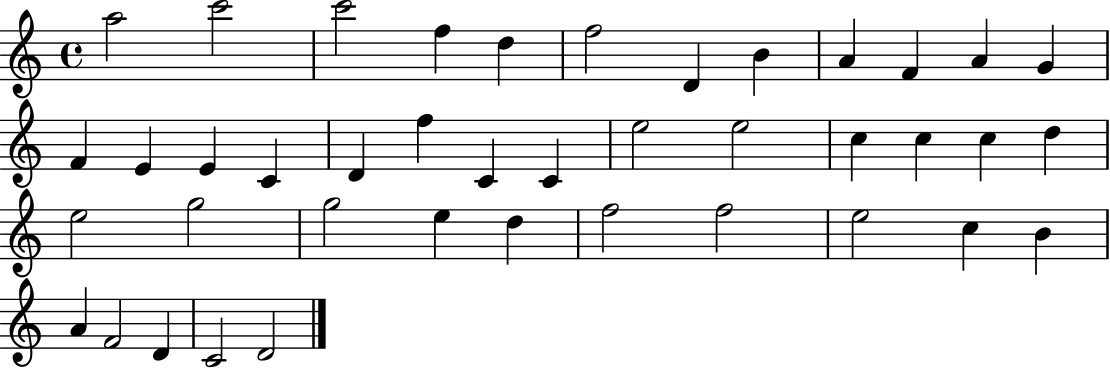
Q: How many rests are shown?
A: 0